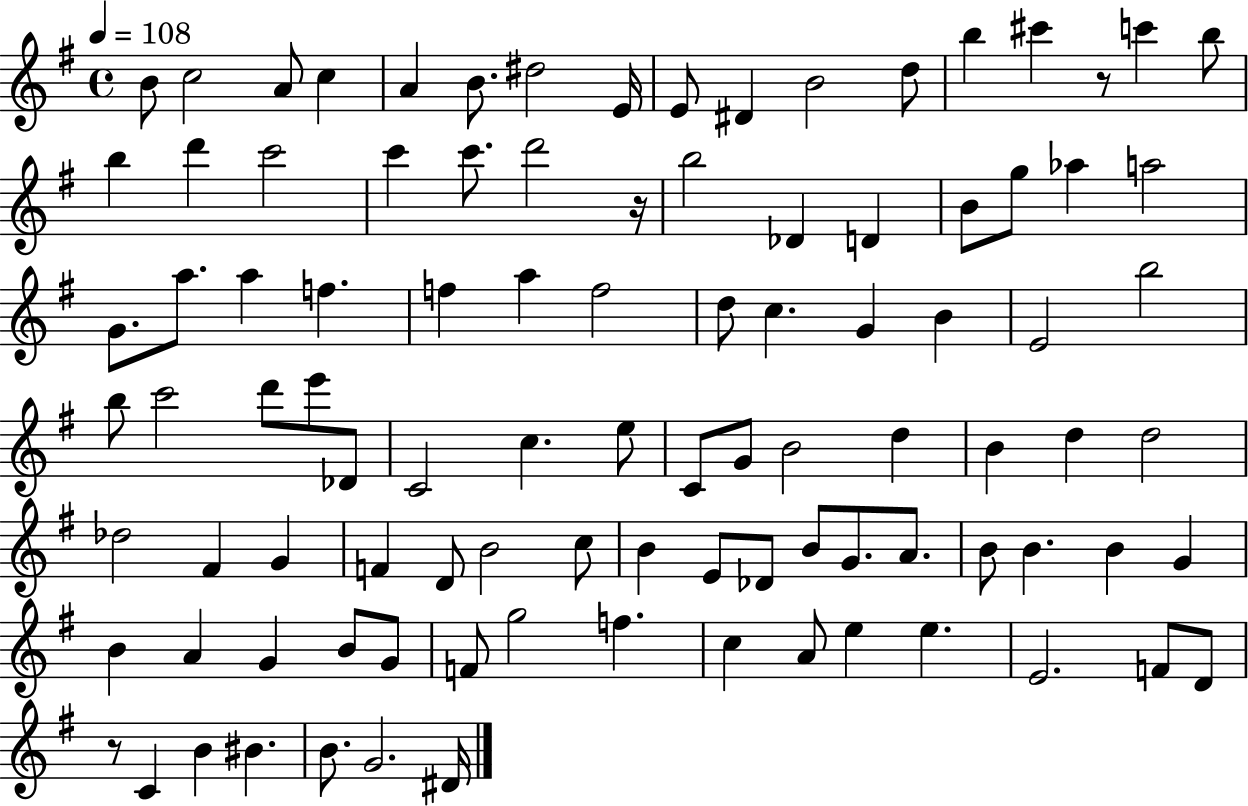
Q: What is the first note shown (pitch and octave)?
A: B4